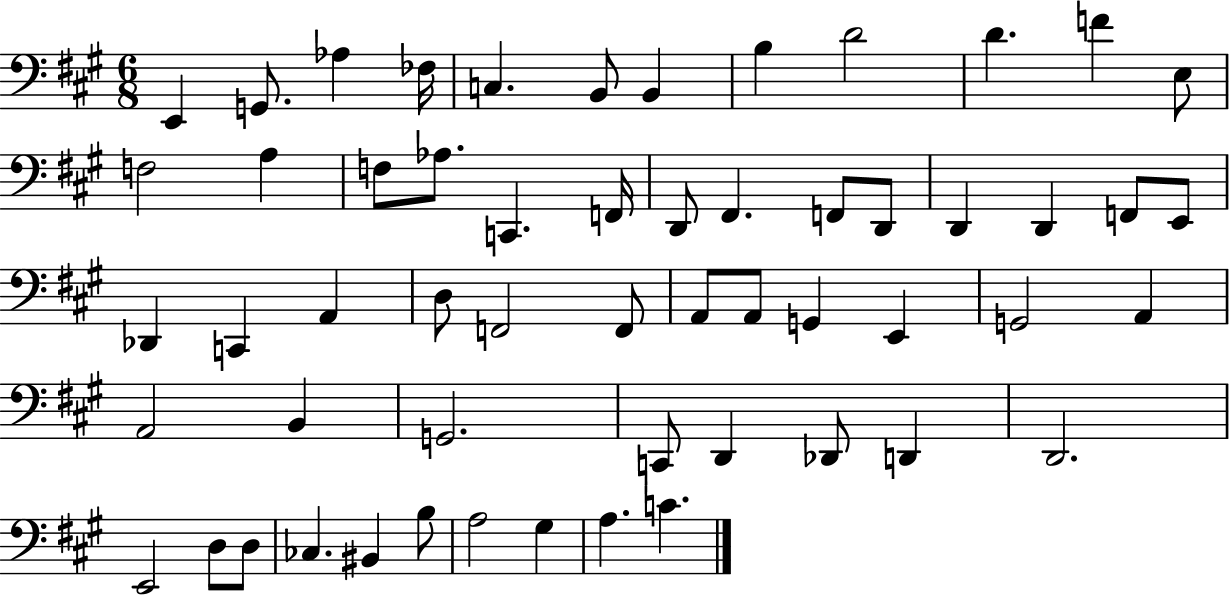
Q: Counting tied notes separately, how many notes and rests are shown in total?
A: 56